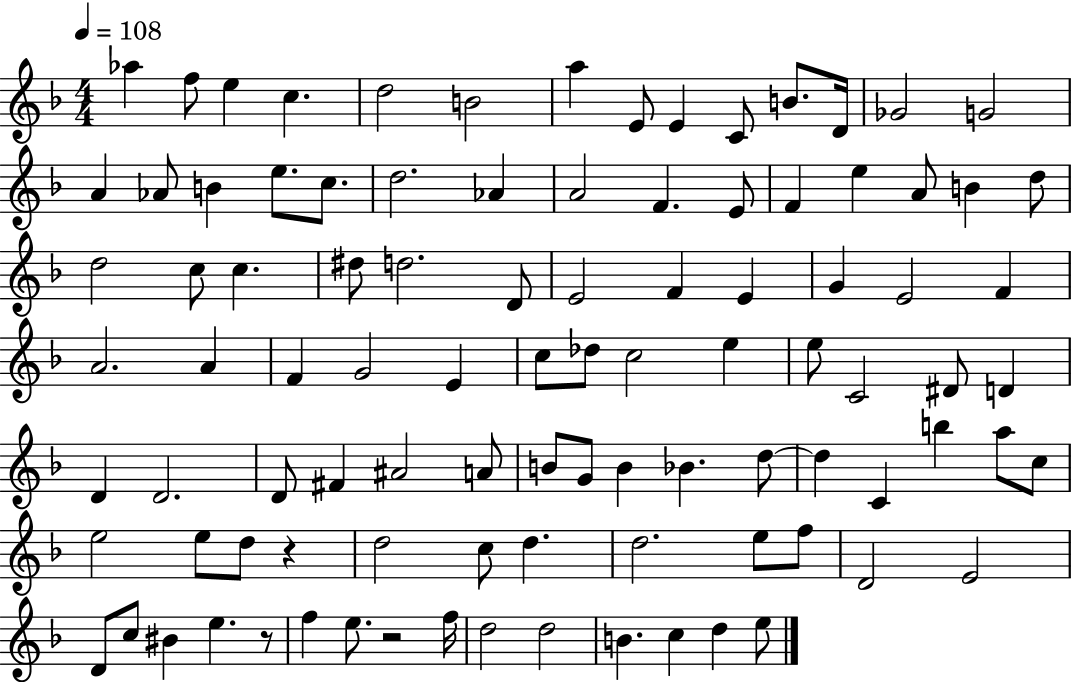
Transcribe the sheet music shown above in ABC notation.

X:1
T:
M:4/4
L:1/8
Q:1/4=108
K:F
_a2 f e2 c3 | d4 =B4 | a2 E E2 C =B3/2 D/2 | _G4 =G4 |
A2 _A =B2 e3/2 c3/2 | d6 _A2 | A4 F3 E | F2 e2 A =B2 d |
d4 c c3 | ^d =d6 =D | E4 F2 E2 | G2 E4 F2 |
A6 A2 | F2 G4 E2 | c _d c4 e2 | e C4 ^D =D2 |
D2 D6 | D ^F2 ^A4 =A | =B G =B2 _B3 d- | d2 C2 =b2 a c |
e4 e d z2 | d4 c d3 | d6 e f | D4 E4 |
D c ^B2 e3 z | f2 e3/2 z4 f/2 | d4 d4 | =B3 c2 d2 e |]